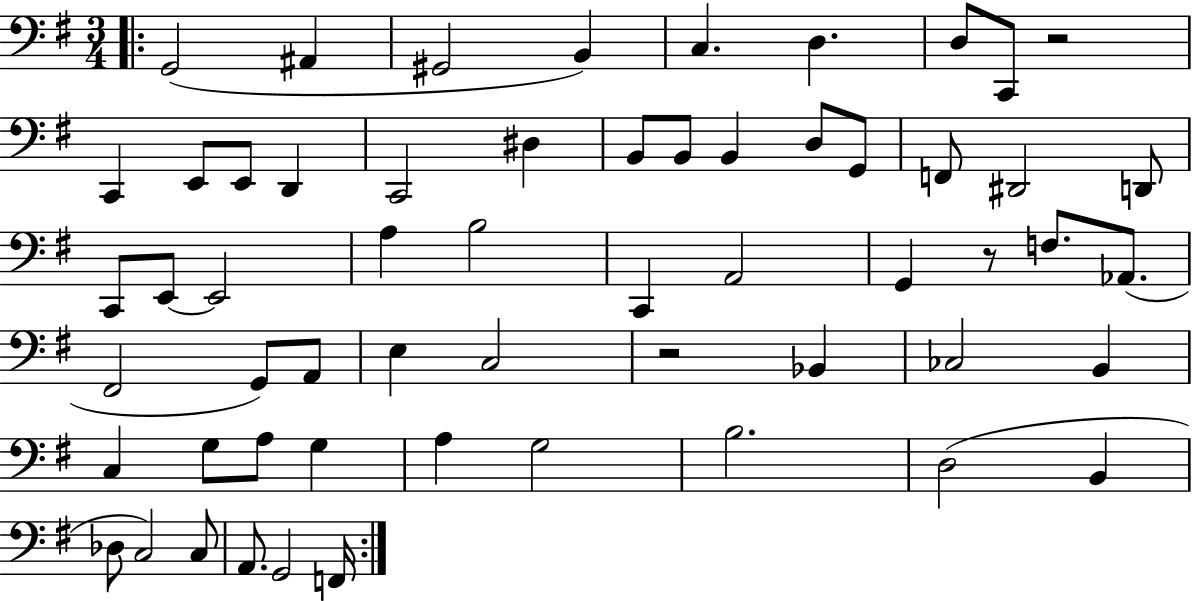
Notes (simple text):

G2/h A#2/q G#2/h B2/q C3/q. D3/q. D3/e C2/e R/h C2/q E2/e E2/e D2/q C2/h D#3/q B2/e B2/e B2/q D3/e G2/e F2/e D#2/h D2/e C2/e E2/e E2/h A3/q B3/h C2/q A2/h G2/q R/e F3/e. Ab2/e. F#2/h G2/e A2/e E3/q C3/h R/h Bb2/q Cb3/h B2/q C3/q G3/e A3/e G3/q A3/q G3/h B3/h. D3/h B2/q Db3/e C3/h C3/e A2/e. G2/h F2/s